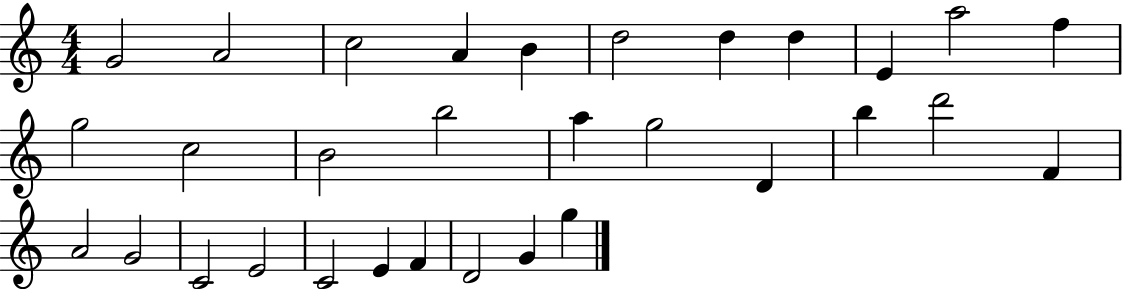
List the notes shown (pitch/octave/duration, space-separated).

G4/h A4/h C5/h A4/q B4/q D5/h D5/q D5/q E4/q A5/h F5/q G5/h C5/h B4/h B5/h A5/q G5/h D4/q B5/q D6/h F4/q A4/h G4/h C4/h E4/h C4/h E4/q F4/q D4/h G4/q G5/q